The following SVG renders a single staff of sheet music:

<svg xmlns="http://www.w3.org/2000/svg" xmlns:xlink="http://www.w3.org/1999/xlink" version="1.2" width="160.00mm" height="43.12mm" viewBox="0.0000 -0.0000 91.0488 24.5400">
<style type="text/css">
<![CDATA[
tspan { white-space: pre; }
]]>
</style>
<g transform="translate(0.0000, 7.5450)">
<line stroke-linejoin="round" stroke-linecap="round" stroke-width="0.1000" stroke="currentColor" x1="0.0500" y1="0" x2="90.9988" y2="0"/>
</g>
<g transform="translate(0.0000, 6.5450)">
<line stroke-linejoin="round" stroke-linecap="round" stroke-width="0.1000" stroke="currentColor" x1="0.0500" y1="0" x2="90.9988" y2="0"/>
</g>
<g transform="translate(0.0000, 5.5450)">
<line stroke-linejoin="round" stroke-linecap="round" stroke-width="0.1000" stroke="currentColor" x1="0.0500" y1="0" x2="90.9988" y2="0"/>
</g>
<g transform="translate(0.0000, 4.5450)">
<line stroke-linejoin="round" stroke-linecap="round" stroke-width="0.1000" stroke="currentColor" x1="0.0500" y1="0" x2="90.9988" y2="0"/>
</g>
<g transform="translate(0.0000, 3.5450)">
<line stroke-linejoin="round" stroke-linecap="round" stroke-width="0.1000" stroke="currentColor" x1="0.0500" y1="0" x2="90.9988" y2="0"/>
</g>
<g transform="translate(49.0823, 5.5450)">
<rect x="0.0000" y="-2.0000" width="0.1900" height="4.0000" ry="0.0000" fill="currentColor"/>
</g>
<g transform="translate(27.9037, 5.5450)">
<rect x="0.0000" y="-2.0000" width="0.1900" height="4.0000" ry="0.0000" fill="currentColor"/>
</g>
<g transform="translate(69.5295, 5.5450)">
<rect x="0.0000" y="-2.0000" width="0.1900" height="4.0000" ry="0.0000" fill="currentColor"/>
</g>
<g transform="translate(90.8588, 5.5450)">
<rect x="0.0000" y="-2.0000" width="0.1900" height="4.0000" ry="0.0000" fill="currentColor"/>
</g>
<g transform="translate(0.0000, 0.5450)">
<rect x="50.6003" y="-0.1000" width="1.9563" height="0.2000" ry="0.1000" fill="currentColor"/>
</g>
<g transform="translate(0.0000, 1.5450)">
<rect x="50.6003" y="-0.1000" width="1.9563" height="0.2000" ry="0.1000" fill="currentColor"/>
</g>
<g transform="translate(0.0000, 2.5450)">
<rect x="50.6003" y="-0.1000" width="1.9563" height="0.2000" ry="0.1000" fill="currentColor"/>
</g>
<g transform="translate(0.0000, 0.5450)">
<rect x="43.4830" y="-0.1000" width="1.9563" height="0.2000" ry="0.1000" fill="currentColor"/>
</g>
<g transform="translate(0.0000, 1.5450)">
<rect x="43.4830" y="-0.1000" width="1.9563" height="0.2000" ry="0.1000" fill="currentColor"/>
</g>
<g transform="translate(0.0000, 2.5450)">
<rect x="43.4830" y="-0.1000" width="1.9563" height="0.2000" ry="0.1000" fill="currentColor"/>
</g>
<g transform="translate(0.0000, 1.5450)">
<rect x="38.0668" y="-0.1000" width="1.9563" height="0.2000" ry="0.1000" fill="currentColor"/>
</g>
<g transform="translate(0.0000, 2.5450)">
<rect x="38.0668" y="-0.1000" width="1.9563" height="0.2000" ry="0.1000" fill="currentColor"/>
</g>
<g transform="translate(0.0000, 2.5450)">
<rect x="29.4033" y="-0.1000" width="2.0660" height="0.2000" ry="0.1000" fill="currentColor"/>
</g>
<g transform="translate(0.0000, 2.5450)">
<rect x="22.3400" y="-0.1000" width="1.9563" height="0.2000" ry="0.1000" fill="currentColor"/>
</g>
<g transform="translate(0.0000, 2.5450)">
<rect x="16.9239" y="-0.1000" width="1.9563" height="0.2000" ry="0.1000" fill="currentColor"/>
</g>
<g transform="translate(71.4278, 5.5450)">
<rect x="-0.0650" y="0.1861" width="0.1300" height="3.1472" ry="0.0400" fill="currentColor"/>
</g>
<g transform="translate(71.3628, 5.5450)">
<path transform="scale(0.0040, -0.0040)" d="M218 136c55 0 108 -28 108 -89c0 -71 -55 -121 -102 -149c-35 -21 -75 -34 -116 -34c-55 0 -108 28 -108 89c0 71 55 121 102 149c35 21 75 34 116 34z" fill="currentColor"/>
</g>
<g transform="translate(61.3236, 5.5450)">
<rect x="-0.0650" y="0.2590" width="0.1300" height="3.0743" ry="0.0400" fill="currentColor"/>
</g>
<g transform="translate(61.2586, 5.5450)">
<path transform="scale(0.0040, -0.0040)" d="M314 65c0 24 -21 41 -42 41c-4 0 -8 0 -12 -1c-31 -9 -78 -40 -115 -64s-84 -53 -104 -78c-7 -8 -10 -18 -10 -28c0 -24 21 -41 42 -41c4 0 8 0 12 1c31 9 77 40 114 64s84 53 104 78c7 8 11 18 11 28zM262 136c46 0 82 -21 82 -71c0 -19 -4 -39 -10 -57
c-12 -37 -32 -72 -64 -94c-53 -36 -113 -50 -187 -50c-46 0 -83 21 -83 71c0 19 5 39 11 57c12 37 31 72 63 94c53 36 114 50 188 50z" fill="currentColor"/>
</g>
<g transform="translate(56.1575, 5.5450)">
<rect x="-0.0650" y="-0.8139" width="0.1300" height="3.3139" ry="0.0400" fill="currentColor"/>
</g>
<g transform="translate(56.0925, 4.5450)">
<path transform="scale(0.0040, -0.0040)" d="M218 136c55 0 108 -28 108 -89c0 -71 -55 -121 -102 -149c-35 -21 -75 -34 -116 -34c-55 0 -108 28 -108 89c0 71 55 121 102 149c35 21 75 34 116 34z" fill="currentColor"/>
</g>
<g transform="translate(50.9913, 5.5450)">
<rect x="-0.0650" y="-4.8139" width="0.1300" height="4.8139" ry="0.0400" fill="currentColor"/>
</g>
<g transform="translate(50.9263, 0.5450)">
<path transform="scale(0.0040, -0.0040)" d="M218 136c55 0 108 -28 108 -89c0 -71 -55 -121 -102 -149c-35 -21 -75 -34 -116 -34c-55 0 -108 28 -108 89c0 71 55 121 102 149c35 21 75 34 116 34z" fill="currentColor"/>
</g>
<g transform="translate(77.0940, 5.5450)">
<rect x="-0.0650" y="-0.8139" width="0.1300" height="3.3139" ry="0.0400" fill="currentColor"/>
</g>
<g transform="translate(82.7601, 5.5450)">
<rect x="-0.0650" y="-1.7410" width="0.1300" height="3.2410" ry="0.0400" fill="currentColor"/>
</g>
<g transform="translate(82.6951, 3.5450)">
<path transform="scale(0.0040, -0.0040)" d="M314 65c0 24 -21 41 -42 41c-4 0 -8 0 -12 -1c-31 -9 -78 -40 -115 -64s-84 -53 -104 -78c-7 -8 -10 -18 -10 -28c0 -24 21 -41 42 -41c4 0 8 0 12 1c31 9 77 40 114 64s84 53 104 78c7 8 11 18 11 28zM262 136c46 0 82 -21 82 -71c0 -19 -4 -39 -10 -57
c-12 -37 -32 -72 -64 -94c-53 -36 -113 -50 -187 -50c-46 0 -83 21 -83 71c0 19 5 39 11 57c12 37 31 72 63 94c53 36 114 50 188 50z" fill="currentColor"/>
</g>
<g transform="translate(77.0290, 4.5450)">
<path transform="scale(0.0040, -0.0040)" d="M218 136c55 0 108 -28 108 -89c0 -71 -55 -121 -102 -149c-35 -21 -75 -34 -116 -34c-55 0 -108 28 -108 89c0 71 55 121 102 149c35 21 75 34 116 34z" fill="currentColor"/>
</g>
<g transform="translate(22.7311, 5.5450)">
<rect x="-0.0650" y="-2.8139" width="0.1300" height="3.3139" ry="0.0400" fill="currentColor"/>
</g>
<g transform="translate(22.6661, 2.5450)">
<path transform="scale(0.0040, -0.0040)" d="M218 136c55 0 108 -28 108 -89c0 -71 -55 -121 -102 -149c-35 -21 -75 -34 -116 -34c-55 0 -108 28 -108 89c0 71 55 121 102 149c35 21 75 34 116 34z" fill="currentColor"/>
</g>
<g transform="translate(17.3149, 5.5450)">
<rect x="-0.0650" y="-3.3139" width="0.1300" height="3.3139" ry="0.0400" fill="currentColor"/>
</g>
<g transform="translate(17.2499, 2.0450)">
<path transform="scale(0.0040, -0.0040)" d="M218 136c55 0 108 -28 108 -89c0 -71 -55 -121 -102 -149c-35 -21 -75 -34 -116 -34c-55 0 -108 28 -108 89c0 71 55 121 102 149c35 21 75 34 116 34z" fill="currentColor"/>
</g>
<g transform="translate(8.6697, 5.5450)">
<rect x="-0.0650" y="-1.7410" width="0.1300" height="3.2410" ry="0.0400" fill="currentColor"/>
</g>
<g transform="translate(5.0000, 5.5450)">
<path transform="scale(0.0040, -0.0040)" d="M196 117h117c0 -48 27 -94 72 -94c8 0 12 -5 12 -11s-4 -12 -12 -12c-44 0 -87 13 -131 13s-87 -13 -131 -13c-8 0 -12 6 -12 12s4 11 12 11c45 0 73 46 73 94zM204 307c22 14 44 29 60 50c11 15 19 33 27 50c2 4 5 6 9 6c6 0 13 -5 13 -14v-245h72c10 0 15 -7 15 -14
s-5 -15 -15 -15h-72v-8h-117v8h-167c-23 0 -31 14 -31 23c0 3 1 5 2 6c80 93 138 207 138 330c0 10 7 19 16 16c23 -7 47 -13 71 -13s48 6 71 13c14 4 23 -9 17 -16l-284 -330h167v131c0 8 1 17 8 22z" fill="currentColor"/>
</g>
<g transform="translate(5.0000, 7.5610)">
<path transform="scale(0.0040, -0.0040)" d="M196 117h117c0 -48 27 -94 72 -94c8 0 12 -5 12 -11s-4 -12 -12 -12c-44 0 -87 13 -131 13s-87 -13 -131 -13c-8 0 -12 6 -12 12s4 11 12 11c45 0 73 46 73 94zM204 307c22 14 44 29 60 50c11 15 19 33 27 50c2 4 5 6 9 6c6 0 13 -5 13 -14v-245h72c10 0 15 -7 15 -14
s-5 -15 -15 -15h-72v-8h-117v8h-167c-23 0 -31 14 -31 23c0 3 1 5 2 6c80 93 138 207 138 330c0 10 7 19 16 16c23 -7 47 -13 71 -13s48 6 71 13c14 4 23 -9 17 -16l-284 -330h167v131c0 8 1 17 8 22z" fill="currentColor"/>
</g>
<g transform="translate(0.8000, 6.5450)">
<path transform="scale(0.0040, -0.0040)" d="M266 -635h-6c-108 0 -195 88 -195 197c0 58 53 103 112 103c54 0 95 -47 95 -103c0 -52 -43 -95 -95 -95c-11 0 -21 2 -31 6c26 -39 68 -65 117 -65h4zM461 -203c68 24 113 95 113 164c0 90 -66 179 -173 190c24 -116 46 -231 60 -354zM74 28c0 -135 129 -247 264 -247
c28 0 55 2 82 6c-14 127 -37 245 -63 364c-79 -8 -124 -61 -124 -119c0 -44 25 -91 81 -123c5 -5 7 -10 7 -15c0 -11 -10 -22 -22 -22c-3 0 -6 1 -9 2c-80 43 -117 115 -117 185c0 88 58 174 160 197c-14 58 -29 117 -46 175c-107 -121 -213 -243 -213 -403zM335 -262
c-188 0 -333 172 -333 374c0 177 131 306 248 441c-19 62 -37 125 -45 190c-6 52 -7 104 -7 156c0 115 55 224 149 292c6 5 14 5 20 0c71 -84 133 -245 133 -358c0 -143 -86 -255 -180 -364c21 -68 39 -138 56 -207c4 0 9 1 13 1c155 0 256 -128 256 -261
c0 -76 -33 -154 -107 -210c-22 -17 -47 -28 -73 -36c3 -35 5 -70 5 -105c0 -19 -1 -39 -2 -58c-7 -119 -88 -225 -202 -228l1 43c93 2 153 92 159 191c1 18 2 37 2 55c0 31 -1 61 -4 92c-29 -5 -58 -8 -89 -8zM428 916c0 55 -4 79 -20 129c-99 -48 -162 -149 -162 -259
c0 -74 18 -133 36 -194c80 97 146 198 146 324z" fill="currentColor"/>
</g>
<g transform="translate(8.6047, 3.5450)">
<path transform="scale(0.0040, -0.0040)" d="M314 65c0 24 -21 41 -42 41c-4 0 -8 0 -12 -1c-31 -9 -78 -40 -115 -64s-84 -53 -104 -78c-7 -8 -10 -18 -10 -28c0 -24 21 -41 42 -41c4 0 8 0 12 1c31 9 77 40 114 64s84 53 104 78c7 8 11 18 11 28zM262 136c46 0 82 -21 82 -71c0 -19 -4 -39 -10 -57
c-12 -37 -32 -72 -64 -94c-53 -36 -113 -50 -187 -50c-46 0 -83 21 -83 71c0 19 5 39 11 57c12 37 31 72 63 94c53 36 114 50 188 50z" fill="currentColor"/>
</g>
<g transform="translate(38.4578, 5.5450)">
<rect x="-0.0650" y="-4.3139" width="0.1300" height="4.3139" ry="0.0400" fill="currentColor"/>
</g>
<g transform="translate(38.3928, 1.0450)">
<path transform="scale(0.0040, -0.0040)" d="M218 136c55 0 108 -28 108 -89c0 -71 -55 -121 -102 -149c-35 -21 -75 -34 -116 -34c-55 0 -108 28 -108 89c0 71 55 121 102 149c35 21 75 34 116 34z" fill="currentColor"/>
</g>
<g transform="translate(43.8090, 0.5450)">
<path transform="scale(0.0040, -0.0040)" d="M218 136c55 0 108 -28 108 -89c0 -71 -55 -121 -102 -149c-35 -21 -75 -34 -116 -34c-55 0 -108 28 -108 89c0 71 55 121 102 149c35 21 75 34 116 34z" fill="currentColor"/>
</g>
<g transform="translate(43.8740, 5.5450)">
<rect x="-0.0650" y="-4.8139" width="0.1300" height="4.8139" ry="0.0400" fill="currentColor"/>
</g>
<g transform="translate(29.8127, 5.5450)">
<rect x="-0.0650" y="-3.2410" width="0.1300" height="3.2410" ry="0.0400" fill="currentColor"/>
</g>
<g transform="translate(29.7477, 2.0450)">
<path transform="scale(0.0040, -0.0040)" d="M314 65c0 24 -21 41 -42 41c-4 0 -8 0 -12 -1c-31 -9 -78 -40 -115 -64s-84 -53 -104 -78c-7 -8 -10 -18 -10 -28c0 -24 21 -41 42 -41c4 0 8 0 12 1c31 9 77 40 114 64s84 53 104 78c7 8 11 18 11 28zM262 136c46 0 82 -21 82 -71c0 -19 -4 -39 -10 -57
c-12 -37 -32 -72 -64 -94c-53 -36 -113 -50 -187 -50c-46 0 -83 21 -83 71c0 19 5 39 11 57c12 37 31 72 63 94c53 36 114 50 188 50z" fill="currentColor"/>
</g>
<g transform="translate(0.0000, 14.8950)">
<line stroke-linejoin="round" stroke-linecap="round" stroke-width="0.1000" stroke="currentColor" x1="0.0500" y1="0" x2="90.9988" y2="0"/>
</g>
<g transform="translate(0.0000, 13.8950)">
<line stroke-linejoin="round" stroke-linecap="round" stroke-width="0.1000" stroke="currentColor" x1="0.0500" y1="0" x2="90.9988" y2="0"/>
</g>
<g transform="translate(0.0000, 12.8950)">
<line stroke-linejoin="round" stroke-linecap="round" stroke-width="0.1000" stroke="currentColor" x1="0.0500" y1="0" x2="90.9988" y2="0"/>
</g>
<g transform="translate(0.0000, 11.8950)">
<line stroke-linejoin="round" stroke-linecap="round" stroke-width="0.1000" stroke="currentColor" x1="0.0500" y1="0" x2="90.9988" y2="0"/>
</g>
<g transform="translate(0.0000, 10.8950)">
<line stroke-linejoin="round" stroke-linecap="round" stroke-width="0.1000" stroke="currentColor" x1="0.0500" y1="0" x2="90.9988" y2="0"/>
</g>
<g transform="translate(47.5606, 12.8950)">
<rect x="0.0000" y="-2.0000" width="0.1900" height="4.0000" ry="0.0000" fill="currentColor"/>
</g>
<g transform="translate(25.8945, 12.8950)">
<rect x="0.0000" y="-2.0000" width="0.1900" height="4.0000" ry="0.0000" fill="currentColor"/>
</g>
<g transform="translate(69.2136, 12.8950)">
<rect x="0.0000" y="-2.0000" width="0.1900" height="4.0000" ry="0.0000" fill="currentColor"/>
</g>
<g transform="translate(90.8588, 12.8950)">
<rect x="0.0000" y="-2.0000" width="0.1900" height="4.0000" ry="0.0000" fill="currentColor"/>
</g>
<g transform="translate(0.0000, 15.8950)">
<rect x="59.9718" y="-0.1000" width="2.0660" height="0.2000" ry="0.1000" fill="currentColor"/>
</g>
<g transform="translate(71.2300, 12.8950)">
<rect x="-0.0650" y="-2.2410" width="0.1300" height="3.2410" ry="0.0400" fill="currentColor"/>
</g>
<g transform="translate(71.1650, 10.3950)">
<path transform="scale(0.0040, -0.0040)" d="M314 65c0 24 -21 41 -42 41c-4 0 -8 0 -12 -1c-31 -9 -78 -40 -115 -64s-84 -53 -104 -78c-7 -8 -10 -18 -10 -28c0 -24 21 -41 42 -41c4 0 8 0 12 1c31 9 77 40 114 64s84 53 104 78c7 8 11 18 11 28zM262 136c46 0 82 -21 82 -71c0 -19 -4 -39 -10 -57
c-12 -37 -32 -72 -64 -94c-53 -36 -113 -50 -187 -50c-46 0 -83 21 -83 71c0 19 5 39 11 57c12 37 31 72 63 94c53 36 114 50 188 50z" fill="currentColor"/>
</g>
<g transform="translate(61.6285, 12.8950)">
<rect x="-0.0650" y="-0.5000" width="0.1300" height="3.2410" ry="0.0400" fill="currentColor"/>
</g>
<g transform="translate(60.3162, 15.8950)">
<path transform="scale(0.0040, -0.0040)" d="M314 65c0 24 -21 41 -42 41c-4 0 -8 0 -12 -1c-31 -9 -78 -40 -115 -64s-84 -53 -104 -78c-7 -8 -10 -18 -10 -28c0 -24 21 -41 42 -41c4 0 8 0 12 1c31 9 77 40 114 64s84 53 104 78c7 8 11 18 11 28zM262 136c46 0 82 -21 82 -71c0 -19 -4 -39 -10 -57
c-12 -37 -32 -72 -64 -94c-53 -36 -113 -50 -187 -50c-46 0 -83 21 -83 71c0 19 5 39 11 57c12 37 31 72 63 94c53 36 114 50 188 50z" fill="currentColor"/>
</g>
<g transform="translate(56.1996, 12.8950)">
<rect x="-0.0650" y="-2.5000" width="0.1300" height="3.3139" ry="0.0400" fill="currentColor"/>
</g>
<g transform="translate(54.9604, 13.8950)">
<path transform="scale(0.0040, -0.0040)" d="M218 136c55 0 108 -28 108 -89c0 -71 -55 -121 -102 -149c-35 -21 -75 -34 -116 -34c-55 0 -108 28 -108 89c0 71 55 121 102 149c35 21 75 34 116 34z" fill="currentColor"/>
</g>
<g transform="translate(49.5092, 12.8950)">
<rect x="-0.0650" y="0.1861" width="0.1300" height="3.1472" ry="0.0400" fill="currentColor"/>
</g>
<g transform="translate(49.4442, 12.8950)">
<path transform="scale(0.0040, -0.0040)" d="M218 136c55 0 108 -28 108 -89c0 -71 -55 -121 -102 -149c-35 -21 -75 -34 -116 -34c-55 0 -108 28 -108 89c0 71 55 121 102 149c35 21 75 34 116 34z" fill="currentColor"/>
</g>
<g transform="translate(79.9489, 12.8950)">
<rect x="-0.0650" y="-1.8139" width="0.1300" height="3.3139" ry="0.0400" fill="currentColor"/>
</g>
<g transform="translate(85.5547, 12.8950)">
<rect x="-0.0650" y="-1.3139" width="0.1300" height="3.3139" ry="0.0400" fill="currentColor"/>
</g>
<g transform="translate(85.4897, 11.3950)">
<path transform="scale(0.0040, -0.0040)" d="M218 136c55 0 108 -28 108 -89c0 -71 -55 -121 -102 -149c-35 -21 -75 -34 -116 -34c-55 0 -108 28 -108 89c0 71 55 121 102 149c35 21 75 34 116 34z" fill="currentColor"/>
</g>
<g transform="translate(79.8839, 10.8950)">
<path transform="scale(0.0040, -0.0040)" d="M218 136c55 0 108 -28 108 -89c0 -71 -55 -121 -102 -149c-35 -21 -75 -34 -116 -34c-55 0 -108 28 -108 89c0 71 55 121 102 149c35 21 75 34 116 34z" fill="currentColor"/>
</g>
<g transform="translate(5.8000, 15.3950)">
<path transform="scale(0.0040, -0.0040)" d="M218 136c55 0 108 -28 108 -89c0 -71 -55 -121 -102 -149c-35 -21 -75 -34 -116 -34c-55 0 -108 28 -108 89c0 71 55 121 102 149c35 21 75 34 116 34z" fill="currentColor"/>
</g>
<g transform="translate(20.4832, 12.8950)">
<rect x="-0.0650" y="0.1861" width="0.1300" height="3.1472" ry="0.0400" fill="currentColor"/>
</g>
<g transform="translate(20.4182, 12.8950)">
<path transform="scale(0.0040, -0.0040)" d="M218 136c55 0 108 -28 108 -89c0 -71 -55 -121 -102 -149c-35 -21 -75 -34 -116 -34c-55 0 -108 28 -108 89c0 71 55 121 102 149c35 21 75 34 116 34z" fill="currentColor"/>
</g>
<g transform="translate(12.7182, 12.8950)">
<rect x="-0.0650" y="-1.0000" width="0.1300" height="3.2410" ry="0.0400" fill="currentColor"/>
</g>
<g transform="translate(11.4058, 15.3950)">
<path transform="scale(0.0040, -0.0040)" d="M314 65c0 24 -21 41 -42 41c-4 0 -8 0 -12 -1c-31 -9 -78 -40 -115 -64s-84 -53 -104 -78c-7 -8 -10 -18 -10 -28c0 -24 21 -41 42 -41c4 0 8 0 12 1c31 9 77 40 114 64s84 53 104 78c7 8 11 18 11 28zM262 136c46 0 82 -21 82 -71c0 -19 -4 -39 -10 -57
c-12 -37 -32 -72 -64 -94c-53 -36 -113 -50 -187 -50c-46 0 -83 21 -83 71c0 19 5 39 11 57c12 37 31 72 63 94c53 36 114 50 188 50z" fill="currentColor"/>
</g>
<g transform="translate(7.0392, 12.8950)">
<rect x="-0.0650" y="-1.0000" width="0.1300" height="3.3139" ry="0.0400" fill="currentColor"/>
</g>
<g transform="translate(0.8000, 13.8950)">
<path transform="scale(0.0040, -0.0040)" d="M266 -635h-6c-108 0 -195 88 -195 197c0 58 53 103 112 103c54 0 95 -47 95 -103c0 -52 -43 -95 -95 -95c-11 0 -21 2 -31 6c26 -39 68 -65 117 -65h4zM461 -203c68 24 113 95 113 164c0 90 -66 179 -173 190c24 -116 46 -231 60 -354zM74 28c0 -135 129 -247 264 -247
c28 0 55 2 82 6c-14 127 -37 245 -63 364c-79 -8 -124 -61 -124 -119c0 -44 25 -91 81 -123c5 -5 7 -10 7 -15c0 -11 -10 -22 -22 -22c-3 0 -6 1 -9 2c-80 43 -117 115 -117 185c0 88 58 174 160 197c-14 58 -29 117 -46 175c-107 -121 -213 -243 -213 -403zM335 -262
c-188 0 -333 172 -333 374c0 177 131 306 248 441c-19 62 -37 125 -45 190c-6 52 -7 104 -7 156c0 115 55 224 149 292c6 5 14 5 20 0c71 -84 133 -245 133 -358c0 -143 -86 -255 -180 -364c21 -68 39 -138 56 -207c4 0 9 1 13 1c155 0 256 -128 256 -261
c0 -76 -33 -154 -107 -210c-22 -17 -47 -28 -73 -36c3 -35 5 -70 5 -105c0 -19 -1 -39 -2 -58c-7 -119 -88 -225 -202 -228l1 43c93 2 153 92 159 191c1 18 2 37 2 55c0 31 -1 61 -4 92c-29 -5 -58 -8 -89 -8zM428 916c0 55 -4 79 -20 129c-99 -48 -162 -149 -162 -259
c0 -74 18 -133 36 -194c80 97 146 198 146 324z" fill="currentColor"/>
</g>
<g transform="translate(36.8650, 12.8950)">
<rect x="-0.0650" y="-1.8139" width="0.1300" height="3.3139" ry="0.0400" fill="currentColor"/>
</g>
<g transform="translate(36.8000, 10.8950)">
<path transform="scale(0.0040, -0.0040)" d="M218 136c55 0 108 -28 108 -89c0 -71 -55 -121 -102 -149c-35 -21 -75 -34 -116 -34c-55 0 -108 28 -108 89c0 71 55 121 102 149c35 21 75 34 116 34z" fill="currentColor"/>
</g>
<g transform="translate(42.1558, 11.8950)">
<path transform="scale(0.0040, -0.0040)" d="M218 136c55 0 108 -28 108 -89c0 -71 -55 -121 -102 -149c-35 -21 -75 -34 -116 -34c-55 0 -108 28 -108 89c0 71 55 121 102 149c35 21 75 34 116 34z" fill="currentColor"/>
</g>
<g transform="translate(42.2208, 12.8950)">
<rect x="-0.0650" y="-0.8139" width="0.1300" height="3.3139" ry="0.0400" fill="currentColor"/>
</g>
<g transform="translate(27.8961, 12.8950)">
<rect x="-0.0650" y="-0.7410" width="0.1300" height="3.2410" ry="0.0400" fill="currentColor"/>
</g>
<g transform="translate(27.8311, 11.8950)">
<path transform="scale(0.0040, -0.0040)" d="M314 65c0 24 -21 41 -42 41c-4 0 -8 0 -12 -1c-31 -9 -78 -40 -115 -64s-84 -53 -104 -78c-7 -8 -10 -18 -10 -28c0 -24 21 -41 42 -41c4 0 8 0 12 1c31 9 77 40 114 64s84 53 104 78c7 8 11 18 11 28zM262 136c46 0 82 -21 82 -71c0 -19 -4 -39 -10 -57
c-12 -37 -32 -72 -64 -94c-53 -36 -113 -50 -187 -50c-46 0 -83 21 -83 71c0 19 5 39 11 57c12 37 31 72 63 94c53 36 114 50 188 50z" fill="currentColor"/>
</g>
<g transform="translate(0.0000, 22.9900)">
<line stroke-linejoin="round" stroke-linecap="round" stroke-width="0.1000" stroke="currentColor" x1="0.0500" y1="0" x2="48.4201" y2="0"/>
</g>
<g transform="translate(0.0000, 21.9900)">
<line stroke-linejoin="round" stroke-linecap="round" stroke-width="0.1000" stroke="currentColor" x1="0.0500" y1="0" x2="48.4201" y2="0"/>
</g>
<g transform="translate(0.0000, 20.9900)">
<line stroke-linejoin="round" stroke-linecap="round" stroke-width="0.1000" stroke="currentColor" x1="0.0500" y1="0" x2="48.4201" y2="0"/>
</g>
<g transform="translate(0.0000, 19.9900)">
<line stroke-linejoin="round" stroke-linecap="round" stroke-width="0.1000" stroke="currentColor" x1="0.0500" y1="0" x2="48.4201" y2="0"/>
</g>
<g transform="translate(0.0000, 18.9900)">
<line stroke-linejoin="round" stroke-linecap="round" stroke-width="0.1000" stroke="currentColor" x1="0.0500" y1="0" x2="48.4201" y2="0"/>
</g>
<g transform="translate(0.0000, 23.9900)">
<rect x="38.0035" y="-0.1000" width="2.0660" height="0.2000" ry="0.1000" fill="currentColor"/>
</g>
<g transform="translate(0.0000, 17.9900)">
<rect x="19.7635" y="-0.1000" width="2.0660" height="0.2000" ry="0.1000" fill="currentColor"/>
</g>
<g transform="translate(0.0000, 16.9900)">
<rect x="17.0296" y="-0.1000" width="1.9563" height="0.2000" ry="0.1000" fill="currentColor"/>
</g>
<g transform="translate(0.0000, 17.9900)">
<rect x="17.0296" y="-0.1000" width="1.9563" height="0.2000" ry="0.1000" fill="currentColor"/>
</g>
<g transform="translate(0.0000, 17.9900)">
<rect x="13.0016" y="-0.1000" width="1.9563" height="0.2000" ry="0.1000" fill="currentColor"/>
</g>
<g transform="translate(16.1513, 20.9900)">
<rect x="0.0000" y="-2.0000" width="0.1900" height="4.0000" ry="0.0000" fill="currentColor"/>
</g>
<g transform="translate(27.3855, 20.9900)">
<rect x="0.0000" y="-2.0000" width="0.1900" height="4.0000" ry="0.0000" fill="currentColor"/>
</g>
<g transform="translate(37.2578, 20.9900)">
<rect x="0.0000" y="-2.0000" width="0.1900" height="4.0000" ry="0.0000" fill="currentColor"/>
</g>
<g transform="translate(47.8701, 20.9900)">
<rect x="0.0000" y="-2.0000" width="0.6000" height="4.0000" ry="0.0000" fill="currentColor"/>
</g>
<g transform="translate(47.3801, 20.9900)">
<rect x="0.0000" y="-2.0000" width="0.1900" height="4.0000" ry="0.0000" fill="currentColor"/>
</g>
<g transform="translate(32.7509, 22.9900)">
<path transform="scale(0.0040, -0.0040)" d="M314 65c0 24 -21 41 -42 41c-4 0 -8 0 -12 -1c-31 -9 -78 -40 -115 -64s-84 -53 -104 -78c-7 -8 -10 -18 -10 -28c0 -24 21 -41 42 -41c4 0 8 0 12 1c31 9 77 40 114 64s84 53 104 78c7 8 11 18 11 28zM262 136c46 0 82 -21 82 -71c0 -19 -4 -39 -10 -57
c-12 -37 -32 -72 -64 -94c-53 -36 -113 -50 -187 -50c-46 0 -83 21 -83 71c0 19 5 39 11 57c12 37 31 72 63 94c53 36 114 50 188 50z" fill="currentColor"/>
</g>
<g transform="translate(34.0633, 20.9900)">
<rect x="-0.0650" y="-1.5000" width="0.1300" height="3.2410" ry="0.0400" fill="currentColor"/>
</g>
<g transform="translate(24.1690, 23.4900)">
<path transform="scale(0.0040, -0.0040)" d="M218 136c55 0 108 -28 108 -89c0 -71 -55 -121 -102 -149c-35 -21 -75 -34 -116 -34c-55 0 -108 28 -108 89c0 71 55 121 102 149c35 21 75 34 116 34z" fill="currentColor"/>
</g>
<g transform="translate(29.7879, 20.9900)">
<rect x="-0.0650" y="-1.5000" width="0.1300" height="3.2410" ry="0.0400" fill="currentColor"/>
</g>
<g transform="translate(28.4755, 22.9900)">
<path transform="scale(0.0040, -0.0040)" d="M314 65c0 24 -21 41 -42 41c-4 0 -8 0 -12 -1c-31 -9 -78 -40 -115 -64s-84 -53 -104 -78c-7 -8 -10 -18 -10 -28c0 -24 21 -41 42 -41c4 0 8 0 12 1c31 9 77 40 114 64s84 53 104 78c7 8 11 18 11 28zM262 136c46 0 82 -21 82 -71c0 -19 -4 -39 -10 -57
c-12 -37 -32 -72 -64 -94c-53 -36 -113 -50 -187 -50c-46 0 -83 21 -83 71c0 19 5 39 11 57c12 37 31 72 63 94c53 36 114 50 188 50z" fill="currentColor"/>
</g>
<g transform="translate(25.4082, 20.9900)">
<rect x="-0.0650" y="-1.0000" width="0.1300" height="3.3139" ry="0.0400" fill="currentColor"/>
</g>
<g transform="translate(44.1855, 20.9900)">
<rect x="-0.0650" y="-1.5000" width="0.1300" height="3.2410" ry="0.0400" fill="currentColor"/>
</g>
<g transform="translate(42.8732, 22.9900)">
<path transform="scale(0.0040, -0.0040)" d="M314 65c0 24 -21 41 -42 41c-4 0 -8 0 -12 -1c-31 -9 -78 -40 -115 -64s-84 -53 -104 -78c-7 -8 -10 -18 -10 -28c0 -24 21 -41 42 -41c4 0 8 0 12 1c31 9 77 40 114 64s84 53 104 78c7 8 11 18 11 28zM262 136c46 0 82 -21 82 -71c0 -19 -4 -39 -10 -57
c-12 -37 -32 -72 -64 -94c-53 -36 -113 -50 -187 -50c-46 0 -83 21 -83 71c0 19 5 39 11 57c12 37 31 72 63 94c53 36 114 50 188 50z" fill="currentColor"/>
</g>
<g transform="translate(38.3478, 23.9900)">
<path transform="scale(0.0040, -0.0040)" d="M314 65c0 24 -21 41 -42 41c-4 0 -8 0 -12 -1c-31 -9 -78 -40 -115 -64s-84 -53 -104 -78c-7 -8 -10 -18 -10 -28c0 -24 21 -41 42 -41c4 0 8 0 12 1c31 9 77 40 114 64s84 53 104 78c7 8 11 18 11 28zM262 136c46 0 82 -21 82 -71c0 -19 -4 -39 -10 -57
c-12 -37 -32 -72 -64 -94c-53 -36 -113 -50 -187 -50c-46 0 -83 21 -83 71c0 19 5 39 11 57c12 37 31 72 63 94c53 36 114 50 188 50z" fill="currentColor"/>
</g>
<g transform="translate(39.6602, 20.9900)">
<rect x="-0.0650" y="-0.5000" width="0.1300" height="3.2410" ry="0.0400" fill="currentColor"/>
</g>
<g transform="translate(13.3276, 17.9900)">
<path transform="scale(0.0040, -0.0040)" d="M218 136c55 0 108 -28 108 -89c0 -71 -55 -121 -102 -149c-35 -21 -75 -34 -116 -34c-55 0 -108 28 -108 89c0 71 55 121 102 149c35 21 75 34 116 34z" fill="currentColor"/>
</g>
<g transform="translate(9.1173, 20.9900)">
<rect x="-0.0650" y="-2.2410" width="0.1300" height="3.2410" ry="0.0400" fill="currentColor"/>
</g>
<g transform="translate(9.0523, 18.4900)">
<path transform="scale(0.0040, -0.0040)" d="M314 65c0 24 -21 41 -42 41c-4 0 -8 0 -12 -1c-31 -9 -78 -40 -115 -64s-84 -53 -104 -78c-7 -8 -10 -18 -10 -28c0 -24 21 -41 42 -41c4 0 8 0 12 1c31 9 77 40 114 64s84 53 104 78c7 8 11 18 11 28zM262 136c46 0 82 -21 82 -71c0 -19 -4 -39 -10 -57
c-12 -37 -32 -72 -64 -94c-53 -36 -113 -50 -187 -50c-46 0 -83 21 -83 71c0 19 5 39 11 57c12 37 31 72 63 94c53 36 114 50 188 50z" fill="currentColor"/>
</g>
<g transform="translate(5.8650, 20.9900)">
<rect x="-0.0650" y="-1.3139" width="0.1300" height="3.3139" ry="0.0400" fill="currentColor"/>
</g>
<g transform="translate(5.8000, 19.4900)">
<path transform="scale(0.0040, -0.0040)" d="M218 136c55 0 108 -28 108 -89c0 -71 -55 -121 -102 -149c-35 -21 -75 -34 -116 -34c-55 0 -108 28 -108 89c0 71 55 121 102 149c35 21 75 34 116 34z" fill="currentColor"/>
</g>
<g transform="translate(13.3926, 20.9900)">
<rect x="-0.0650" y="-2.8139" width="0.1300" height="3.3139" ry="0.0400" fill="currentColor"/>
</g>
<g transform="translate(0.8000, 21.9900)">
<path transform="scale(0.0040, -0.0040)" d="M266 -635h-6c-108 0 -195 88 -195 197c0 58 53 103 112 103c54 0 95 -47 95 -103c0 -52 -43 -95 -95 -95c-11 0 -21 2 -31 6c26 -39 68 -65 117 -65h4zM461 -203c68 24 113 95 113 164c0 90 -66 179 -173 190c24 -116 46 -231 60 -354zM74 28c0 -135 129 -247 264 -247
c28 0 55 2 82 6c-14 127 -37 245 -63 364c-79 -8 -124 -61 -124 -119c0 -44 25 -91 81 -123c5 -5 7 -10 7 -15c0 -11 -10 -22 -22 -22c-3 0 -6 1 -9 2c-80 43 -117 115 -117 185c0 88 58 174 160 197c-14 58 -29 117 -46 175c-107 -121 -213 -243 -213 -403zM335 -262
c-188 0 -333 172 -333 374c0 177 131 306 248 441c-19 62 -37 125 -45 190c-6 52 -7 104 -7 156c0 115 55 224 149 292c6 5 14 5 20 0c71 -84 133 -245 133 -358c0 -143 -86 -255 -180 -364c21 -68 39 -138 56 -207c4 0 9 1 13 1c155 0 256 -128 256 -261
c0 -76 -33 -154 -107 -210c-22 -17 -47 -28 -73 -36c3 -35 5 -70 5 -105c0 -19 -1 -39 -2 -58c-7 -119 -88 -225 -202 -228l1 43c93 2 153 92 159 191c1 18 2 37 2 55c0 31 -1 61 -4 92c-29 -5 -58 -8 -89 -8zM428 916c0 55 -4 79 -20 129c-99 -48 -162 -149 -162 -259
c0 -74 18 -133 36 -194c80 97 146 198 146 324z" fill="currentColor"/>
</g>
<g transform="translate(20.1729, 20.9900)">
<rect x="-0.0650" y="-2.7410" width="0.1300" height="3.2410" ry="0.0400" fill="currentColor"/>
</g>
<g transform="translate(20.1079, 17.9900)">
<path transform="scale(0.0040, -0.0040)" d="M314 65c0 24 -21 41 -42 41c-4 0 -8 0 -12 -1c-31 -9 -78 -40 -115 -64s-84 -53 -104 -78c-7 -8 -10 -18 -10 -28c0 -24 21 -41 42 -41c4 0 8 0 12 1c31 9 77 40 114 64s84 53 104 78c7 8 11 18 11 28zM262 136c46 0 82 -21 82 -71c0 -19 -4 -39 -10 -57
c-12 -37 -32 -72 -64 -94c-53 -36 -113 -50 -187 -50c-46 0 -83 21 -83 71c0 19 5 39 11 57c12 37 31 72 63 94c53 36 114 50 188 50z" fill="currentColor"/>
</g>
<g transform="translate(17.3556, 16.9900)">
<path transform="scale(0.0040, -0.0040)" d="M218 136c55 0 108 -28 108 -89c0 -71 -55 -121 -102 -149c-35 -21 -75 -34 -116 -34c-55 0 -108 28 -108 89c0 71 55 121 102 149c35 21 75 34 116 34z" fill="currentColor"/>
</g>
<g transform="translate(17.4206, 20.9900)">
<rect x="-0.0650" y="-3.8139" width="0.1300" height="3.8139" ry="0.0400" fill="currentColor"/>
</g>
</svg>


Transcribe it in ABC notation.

X:1
T:
M:4/4
L:1/8
K:C
f4 b2 a2 | b4 d'2 e'2 | e'2 d2 B4 | B2 d2 f4 |
D2 D4 B2 | d4 f2 d2 | B2 G2 C4 | g4 f2 e2 |
e2 g4 a2 | c'2 a4 D2 | E4 E4 | C4 E4 |]